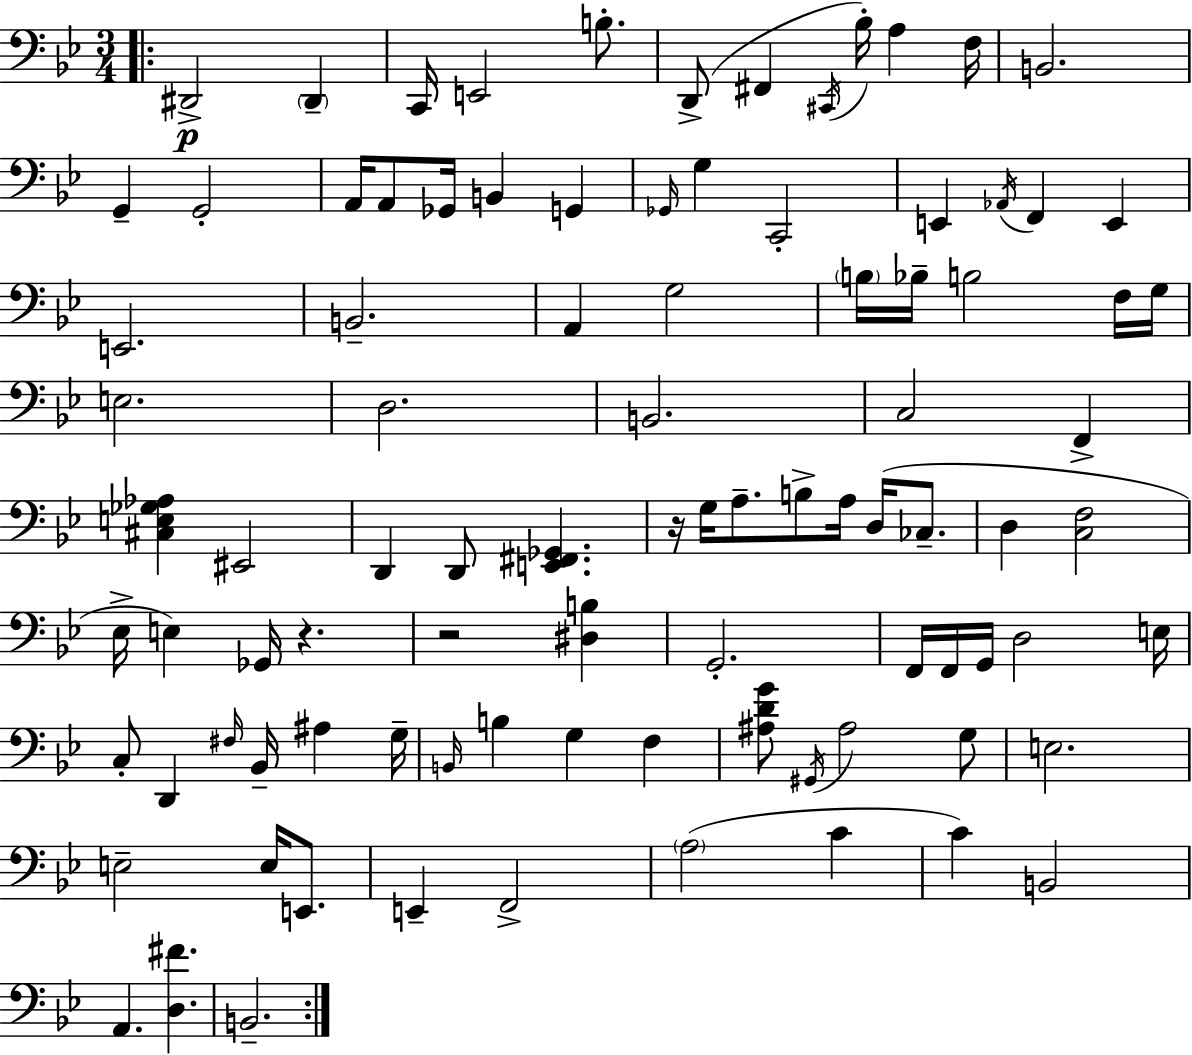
{
  \clef bass
  \numericTimeSignature
  \time 3/4
  \key bes \major
  \repeat volta 2 { \bar ".|:" dis,2->\p \parenthesize dis,4-- | c,16 e,2 b8.-. | d,8->( fis,4 \acciaccatura { cis,16 }) bes16-. a4 f16 | b,2. | \break g,4-- g,2-. | a,16 a,8 ges,16 b,4 g,4 | \grace { ges,16 } g4 c,2-. | e,4 \acciaccatura { aes,16 } f,4 e,4 | \break e,2. | b,2.-- | a,4 g2 | \parenthesize b16 bes16-- b2 f16 g16 | \break e2. | d2. | b,2. | c2 f,4-> | \break <cis e ges aes>4 eis,2 | d,4 d,8 <e, fis, ges,>4. | r16 g16 a8.-- b8-> a16 d16( ces8.-- | d4 <c f>2 | \break ees16-> e4) ges,16 r4. | r2 <dis b>4 | g,2.-. | f,16 f,16 g,16 d2 e16 | \break c8-. d,4 \grace { fis16 } bes,16-- ais4 g16-- | \grace { b,16 } b4 g4 f4 | <ais d' g'>8 \acciaccatura { gis,16 } ais2 g8 | e2. | \break e2-- e16 e,8. | e,4-- f,2-> | \parenthesize a2( c'4 | c'4) b,2 | \break a,4. <d fis'>4. | b,2.-- | }
}